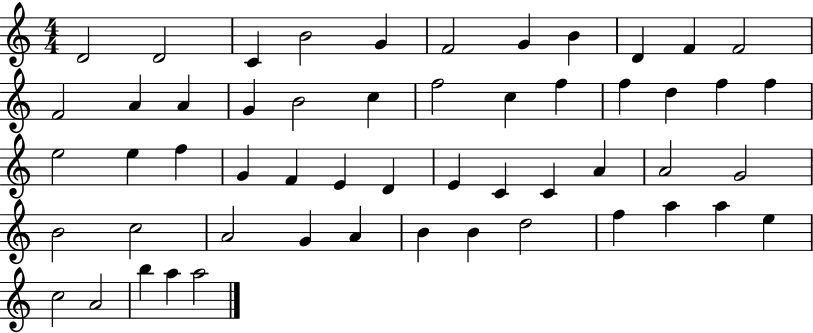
D4/h D4/h C4/q B4/h G4/q F4/h G4/q B4/q D4/q F4/q F4/h F4/h A4/q A4/q G4/q B4/h C5/q F5/h C5/q F5/q F5/q D5/q F5/q F5/q E5/h E5/q F5/q G4/q F4/q E4/q D4/q E4/q C4/q C4/q A4/q A4/h G4/h B4/h C5/h A4/h G4/q A4/q B4/q B4/q D5/h F5/q A5/q A5/q E5/q C5/h A4/h B5/q A5/q A5/h